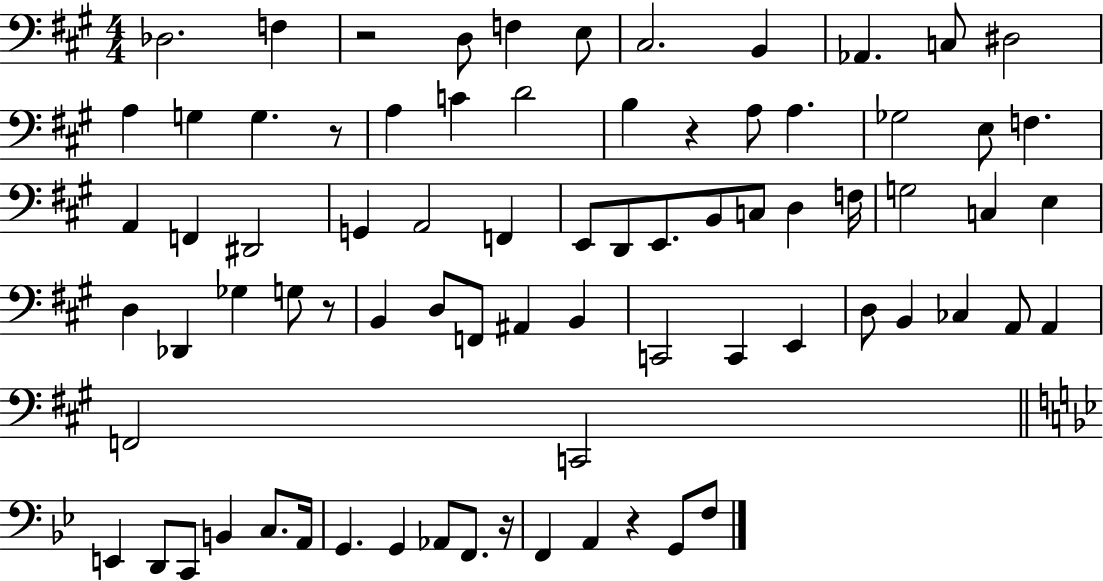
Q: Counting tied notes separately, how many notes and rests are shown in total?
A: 77